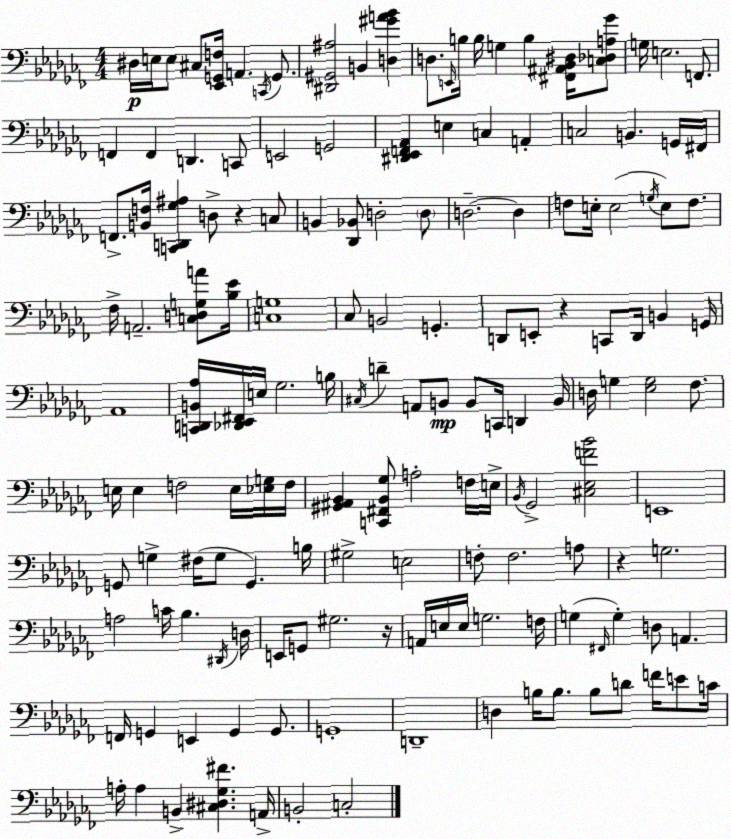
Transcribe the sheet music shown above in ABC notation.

X:1
T:
M:4/4
L:1/8
K:Abm clef=bass
!p!^D,/2 =E,/2 =E, ^C, [_E,,=G,,=F,]/2 =A,,3 {/=C,,/2} =G,,3/2 | [^D,,^G,,^A,]4 =B,,2 [=D,^G=A_B]2 | =D,3/2 {=E,,/2} =B,/2 =B,/2 =G,2 =B,2 [^F,,^A,,_B,,^D,]/2 [=C,_D,=A,_G] | =G,/2 =E,6 =F,,3/2 |
=F,,2 =F,,2 =D,,3 =C,, | =E,,4 =G,,4 | [^D,,E,,=F,,A,,]2 =E,2 =C,2 .=A,,2 | =C,4 =B,,3 =G,,/2 ^F,,/2 |
!accent!=F,,3/2 [=B,,=F,]/2 [=C,,=D,,G,^A,]2 !accent!=D, z2 =C, | =B,,2 [D,,_B,,] .=D,4 =D, | !tenuto!=D,6- =D,2 | =F, .=E,/2 (=E,4 {/=G,/2} =E,) =F,3/2 |
!accent!F,/2 !tenuto!=A,,6 [=C,=D,=G,=A] [B,E]/2 | [=C,=G,]8 | C, =B,,4 .=G,,3 | =D,, .=E,, z2 =C,, =D,,/2 =B,,2 =G,,/2 |
A,,8 | [=C,,=D,,=B,,A,]/2 [_D,,E,,^F,,]/2 =E,/2 G,6 =B,/2 | {/^C,/2} !tenuto!=D2 =A,, !mp!=B,, =B,, =C,,/2 =D,,2 =B,,/2 | =D,/2 =G,2 [E,=G,]4 F,3/2 |
=E,/2 =E,2 =F,4 =E,/2 [_E,=G,]/2 =F,/2 | [^G,,^A,,B,,]2 [=C,,^F,,B,,_G,] .=A,4 =F,/2 !accent!=E,/2 | {/B,,/2} !accent!G,,4 [^C,E,=FB]4 | =E,,8 |
=G,, !accent!=G,2 (^F,/2 =G, =G,,3) =B,/2 | !accent!^G,4 =E,4 | .=F, =F,6 =A, | z2 =G,6 |
=A,4 =C/2 B,3 {/^D,,/2} =D,/2 | =E,,/2 =G,, ^G,6 z/2 | =A,,/2 =E,/2 =E,/2 =G,6 =F,/2 | (=G,2 {^F,,/2} .=G,2) =D, =A,,3 |
=F,,/2 =G,,2 =E,,2 =G,,2 =G,,3/2 | .=G,,8 | !tenuto!=D,,8 | =D,2 =B,/2 =B,3/2 =B, =D =F/2 =E =C/2 |
.=A,/2 =A,2 !accent!=B,,2 [^C,^D,G,^F]3 !accent!=A,,/2 | .=B,,4 .=C,4 |]